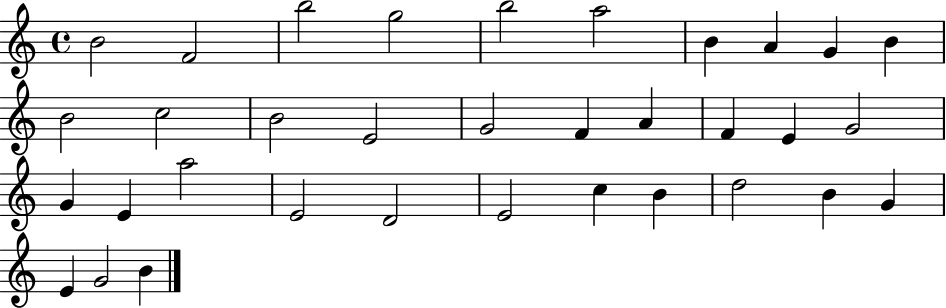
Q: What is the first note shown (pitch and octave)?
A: B4